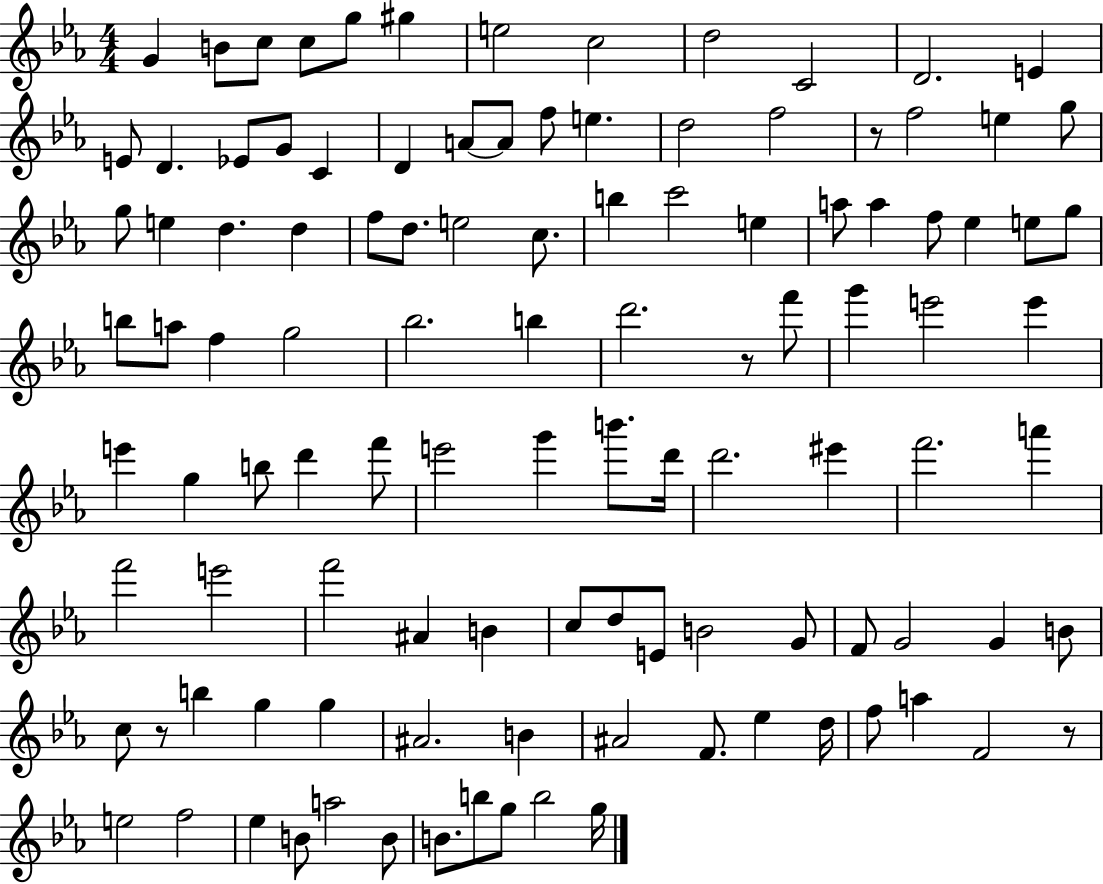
X:1
T:
M:4/4
L:1/8
K:Eb
G2 =B c c g ^g2 | =e4 c4 | d4 C4 | D6 =E2 |
=E D3 _E G C2 | D2 =A- =A f =e3 | d4 f4 | z f4 =e2 g |
g =e2 d3 d2 | f d3/2 =e4 c3/2 | =b2 c'4 =e2 | =a =a2 f e2 =e g |
=b =a f2 g4 | b6 =b2 | d'6 z f' | g'2 =e'4 =e'2 |
=e'2 g2 =b d'2 f' | =e'4 g'2 =b'3/2 d'/2 | d'6 ^e'2 | f'6 =a'2 |
f'4 =e'4 | f'4 ^A2 =B2 | c d =E =B4 G | F G4 G2 =B |
c z =b2 g2 g2 | ^A6 =B2 | ^A4 F3/2 e2 d/2 | f =a2 F4 z |
=e4 f4 | e2 =B =a4 =B | =B3/2 =b g =b4 g/2 |]